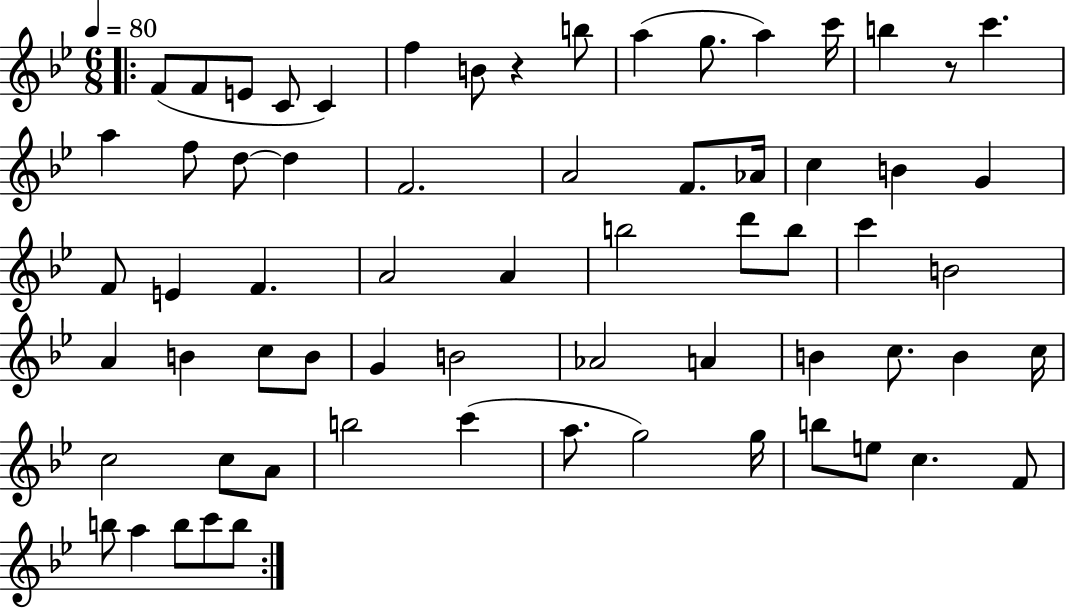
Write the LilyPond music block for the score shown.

{
  \clef treble
  \numericTimeSignature
  \time 6/8
  \key bes \major
  \tempo 4 = 80
  \repeat volta 2 { \bar ".|:" f'8( f'8 e'8 c'8 c'4) | f''4 b'8 r4 b''8 | a''4( g''8. a''4) c'''16 | b''4 r8 c'''4. | \break a''4 f''8 d''8~ d''4 | f'2. | a'2 f'8. aes'16 | c''4 b'4 g'4 | \break f'8 e'4 f'4. | a'2 a'4 | b''2 d'''8 b''8 | c'''4 b'2 | \break a'4 b'4 c''8 b'8 | g'4 b'2 | aes'2 a'4 | b'4 c''8. b'4 c''16 | \break c''2 c''8 a'8 | b''2 c'''4( | a''8. g''2) g''16 | b''8 e''8 c''4. f'8 | \break b''8 a''4 b''8 c'''8 b''8 | }
}